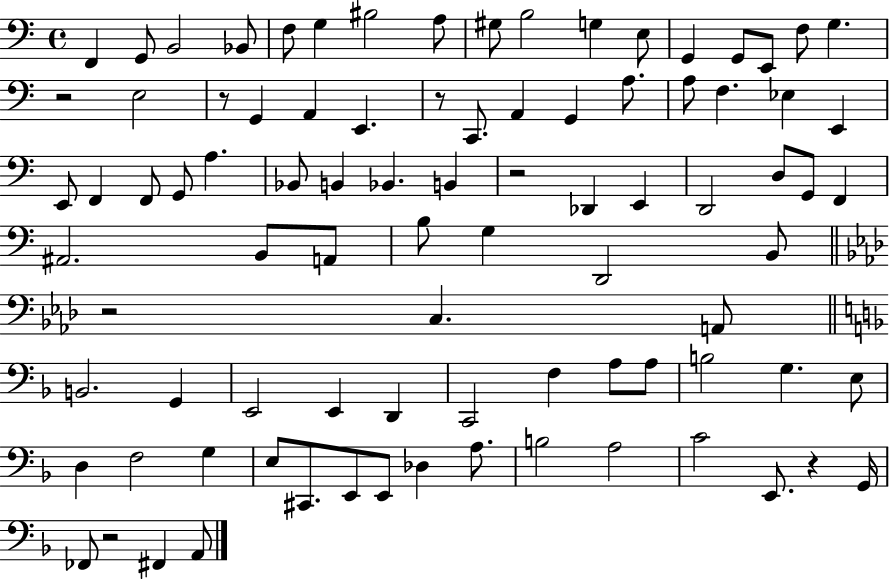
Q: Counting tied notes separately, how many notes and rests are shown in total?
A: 89